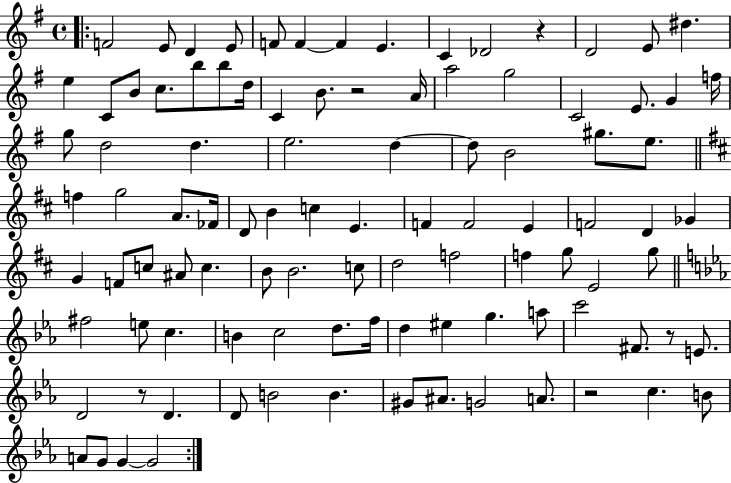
F4/h E4/e D4/q E4/e F4/e F4/q F4/q E4/q. C4/q Db4/h R/q D4/h E4/e D#5/q. E5/q C4/e B4/e C5/e. B5/e B5/e D5/s C4/q B4/e. R/h A4/s A5/h G5/h C4/h E4/e. G4/q F5/s G5/e D5/h D5/q. E5/h. D5/q D5/e B4/h G#5/e. E5/e. F5/q G5/h A4/e. Fb4/s D4/e B4/q C5/q E4/q. F4/q F4/h E4/q F4/h D4/q Gb4/q G4/q F4/e C5/e A#4/e C5/q. B4/e B4/h. C5/e D5/h F5/h F5/q G5/e E4/h G5/e F#5/h E5/e C5/q. B4/q C5/h D5/e. F5/s D5/q E#5/q G5/q. A5/e C6/h F#4/e. R/e E4/e. D4/h R/e D4/q. D4/e B4/h B4/q. G#4/e A#4/e. G4/h A4/e. R/h C5/q. B4/e A4/e G4/e G4/q G4/h